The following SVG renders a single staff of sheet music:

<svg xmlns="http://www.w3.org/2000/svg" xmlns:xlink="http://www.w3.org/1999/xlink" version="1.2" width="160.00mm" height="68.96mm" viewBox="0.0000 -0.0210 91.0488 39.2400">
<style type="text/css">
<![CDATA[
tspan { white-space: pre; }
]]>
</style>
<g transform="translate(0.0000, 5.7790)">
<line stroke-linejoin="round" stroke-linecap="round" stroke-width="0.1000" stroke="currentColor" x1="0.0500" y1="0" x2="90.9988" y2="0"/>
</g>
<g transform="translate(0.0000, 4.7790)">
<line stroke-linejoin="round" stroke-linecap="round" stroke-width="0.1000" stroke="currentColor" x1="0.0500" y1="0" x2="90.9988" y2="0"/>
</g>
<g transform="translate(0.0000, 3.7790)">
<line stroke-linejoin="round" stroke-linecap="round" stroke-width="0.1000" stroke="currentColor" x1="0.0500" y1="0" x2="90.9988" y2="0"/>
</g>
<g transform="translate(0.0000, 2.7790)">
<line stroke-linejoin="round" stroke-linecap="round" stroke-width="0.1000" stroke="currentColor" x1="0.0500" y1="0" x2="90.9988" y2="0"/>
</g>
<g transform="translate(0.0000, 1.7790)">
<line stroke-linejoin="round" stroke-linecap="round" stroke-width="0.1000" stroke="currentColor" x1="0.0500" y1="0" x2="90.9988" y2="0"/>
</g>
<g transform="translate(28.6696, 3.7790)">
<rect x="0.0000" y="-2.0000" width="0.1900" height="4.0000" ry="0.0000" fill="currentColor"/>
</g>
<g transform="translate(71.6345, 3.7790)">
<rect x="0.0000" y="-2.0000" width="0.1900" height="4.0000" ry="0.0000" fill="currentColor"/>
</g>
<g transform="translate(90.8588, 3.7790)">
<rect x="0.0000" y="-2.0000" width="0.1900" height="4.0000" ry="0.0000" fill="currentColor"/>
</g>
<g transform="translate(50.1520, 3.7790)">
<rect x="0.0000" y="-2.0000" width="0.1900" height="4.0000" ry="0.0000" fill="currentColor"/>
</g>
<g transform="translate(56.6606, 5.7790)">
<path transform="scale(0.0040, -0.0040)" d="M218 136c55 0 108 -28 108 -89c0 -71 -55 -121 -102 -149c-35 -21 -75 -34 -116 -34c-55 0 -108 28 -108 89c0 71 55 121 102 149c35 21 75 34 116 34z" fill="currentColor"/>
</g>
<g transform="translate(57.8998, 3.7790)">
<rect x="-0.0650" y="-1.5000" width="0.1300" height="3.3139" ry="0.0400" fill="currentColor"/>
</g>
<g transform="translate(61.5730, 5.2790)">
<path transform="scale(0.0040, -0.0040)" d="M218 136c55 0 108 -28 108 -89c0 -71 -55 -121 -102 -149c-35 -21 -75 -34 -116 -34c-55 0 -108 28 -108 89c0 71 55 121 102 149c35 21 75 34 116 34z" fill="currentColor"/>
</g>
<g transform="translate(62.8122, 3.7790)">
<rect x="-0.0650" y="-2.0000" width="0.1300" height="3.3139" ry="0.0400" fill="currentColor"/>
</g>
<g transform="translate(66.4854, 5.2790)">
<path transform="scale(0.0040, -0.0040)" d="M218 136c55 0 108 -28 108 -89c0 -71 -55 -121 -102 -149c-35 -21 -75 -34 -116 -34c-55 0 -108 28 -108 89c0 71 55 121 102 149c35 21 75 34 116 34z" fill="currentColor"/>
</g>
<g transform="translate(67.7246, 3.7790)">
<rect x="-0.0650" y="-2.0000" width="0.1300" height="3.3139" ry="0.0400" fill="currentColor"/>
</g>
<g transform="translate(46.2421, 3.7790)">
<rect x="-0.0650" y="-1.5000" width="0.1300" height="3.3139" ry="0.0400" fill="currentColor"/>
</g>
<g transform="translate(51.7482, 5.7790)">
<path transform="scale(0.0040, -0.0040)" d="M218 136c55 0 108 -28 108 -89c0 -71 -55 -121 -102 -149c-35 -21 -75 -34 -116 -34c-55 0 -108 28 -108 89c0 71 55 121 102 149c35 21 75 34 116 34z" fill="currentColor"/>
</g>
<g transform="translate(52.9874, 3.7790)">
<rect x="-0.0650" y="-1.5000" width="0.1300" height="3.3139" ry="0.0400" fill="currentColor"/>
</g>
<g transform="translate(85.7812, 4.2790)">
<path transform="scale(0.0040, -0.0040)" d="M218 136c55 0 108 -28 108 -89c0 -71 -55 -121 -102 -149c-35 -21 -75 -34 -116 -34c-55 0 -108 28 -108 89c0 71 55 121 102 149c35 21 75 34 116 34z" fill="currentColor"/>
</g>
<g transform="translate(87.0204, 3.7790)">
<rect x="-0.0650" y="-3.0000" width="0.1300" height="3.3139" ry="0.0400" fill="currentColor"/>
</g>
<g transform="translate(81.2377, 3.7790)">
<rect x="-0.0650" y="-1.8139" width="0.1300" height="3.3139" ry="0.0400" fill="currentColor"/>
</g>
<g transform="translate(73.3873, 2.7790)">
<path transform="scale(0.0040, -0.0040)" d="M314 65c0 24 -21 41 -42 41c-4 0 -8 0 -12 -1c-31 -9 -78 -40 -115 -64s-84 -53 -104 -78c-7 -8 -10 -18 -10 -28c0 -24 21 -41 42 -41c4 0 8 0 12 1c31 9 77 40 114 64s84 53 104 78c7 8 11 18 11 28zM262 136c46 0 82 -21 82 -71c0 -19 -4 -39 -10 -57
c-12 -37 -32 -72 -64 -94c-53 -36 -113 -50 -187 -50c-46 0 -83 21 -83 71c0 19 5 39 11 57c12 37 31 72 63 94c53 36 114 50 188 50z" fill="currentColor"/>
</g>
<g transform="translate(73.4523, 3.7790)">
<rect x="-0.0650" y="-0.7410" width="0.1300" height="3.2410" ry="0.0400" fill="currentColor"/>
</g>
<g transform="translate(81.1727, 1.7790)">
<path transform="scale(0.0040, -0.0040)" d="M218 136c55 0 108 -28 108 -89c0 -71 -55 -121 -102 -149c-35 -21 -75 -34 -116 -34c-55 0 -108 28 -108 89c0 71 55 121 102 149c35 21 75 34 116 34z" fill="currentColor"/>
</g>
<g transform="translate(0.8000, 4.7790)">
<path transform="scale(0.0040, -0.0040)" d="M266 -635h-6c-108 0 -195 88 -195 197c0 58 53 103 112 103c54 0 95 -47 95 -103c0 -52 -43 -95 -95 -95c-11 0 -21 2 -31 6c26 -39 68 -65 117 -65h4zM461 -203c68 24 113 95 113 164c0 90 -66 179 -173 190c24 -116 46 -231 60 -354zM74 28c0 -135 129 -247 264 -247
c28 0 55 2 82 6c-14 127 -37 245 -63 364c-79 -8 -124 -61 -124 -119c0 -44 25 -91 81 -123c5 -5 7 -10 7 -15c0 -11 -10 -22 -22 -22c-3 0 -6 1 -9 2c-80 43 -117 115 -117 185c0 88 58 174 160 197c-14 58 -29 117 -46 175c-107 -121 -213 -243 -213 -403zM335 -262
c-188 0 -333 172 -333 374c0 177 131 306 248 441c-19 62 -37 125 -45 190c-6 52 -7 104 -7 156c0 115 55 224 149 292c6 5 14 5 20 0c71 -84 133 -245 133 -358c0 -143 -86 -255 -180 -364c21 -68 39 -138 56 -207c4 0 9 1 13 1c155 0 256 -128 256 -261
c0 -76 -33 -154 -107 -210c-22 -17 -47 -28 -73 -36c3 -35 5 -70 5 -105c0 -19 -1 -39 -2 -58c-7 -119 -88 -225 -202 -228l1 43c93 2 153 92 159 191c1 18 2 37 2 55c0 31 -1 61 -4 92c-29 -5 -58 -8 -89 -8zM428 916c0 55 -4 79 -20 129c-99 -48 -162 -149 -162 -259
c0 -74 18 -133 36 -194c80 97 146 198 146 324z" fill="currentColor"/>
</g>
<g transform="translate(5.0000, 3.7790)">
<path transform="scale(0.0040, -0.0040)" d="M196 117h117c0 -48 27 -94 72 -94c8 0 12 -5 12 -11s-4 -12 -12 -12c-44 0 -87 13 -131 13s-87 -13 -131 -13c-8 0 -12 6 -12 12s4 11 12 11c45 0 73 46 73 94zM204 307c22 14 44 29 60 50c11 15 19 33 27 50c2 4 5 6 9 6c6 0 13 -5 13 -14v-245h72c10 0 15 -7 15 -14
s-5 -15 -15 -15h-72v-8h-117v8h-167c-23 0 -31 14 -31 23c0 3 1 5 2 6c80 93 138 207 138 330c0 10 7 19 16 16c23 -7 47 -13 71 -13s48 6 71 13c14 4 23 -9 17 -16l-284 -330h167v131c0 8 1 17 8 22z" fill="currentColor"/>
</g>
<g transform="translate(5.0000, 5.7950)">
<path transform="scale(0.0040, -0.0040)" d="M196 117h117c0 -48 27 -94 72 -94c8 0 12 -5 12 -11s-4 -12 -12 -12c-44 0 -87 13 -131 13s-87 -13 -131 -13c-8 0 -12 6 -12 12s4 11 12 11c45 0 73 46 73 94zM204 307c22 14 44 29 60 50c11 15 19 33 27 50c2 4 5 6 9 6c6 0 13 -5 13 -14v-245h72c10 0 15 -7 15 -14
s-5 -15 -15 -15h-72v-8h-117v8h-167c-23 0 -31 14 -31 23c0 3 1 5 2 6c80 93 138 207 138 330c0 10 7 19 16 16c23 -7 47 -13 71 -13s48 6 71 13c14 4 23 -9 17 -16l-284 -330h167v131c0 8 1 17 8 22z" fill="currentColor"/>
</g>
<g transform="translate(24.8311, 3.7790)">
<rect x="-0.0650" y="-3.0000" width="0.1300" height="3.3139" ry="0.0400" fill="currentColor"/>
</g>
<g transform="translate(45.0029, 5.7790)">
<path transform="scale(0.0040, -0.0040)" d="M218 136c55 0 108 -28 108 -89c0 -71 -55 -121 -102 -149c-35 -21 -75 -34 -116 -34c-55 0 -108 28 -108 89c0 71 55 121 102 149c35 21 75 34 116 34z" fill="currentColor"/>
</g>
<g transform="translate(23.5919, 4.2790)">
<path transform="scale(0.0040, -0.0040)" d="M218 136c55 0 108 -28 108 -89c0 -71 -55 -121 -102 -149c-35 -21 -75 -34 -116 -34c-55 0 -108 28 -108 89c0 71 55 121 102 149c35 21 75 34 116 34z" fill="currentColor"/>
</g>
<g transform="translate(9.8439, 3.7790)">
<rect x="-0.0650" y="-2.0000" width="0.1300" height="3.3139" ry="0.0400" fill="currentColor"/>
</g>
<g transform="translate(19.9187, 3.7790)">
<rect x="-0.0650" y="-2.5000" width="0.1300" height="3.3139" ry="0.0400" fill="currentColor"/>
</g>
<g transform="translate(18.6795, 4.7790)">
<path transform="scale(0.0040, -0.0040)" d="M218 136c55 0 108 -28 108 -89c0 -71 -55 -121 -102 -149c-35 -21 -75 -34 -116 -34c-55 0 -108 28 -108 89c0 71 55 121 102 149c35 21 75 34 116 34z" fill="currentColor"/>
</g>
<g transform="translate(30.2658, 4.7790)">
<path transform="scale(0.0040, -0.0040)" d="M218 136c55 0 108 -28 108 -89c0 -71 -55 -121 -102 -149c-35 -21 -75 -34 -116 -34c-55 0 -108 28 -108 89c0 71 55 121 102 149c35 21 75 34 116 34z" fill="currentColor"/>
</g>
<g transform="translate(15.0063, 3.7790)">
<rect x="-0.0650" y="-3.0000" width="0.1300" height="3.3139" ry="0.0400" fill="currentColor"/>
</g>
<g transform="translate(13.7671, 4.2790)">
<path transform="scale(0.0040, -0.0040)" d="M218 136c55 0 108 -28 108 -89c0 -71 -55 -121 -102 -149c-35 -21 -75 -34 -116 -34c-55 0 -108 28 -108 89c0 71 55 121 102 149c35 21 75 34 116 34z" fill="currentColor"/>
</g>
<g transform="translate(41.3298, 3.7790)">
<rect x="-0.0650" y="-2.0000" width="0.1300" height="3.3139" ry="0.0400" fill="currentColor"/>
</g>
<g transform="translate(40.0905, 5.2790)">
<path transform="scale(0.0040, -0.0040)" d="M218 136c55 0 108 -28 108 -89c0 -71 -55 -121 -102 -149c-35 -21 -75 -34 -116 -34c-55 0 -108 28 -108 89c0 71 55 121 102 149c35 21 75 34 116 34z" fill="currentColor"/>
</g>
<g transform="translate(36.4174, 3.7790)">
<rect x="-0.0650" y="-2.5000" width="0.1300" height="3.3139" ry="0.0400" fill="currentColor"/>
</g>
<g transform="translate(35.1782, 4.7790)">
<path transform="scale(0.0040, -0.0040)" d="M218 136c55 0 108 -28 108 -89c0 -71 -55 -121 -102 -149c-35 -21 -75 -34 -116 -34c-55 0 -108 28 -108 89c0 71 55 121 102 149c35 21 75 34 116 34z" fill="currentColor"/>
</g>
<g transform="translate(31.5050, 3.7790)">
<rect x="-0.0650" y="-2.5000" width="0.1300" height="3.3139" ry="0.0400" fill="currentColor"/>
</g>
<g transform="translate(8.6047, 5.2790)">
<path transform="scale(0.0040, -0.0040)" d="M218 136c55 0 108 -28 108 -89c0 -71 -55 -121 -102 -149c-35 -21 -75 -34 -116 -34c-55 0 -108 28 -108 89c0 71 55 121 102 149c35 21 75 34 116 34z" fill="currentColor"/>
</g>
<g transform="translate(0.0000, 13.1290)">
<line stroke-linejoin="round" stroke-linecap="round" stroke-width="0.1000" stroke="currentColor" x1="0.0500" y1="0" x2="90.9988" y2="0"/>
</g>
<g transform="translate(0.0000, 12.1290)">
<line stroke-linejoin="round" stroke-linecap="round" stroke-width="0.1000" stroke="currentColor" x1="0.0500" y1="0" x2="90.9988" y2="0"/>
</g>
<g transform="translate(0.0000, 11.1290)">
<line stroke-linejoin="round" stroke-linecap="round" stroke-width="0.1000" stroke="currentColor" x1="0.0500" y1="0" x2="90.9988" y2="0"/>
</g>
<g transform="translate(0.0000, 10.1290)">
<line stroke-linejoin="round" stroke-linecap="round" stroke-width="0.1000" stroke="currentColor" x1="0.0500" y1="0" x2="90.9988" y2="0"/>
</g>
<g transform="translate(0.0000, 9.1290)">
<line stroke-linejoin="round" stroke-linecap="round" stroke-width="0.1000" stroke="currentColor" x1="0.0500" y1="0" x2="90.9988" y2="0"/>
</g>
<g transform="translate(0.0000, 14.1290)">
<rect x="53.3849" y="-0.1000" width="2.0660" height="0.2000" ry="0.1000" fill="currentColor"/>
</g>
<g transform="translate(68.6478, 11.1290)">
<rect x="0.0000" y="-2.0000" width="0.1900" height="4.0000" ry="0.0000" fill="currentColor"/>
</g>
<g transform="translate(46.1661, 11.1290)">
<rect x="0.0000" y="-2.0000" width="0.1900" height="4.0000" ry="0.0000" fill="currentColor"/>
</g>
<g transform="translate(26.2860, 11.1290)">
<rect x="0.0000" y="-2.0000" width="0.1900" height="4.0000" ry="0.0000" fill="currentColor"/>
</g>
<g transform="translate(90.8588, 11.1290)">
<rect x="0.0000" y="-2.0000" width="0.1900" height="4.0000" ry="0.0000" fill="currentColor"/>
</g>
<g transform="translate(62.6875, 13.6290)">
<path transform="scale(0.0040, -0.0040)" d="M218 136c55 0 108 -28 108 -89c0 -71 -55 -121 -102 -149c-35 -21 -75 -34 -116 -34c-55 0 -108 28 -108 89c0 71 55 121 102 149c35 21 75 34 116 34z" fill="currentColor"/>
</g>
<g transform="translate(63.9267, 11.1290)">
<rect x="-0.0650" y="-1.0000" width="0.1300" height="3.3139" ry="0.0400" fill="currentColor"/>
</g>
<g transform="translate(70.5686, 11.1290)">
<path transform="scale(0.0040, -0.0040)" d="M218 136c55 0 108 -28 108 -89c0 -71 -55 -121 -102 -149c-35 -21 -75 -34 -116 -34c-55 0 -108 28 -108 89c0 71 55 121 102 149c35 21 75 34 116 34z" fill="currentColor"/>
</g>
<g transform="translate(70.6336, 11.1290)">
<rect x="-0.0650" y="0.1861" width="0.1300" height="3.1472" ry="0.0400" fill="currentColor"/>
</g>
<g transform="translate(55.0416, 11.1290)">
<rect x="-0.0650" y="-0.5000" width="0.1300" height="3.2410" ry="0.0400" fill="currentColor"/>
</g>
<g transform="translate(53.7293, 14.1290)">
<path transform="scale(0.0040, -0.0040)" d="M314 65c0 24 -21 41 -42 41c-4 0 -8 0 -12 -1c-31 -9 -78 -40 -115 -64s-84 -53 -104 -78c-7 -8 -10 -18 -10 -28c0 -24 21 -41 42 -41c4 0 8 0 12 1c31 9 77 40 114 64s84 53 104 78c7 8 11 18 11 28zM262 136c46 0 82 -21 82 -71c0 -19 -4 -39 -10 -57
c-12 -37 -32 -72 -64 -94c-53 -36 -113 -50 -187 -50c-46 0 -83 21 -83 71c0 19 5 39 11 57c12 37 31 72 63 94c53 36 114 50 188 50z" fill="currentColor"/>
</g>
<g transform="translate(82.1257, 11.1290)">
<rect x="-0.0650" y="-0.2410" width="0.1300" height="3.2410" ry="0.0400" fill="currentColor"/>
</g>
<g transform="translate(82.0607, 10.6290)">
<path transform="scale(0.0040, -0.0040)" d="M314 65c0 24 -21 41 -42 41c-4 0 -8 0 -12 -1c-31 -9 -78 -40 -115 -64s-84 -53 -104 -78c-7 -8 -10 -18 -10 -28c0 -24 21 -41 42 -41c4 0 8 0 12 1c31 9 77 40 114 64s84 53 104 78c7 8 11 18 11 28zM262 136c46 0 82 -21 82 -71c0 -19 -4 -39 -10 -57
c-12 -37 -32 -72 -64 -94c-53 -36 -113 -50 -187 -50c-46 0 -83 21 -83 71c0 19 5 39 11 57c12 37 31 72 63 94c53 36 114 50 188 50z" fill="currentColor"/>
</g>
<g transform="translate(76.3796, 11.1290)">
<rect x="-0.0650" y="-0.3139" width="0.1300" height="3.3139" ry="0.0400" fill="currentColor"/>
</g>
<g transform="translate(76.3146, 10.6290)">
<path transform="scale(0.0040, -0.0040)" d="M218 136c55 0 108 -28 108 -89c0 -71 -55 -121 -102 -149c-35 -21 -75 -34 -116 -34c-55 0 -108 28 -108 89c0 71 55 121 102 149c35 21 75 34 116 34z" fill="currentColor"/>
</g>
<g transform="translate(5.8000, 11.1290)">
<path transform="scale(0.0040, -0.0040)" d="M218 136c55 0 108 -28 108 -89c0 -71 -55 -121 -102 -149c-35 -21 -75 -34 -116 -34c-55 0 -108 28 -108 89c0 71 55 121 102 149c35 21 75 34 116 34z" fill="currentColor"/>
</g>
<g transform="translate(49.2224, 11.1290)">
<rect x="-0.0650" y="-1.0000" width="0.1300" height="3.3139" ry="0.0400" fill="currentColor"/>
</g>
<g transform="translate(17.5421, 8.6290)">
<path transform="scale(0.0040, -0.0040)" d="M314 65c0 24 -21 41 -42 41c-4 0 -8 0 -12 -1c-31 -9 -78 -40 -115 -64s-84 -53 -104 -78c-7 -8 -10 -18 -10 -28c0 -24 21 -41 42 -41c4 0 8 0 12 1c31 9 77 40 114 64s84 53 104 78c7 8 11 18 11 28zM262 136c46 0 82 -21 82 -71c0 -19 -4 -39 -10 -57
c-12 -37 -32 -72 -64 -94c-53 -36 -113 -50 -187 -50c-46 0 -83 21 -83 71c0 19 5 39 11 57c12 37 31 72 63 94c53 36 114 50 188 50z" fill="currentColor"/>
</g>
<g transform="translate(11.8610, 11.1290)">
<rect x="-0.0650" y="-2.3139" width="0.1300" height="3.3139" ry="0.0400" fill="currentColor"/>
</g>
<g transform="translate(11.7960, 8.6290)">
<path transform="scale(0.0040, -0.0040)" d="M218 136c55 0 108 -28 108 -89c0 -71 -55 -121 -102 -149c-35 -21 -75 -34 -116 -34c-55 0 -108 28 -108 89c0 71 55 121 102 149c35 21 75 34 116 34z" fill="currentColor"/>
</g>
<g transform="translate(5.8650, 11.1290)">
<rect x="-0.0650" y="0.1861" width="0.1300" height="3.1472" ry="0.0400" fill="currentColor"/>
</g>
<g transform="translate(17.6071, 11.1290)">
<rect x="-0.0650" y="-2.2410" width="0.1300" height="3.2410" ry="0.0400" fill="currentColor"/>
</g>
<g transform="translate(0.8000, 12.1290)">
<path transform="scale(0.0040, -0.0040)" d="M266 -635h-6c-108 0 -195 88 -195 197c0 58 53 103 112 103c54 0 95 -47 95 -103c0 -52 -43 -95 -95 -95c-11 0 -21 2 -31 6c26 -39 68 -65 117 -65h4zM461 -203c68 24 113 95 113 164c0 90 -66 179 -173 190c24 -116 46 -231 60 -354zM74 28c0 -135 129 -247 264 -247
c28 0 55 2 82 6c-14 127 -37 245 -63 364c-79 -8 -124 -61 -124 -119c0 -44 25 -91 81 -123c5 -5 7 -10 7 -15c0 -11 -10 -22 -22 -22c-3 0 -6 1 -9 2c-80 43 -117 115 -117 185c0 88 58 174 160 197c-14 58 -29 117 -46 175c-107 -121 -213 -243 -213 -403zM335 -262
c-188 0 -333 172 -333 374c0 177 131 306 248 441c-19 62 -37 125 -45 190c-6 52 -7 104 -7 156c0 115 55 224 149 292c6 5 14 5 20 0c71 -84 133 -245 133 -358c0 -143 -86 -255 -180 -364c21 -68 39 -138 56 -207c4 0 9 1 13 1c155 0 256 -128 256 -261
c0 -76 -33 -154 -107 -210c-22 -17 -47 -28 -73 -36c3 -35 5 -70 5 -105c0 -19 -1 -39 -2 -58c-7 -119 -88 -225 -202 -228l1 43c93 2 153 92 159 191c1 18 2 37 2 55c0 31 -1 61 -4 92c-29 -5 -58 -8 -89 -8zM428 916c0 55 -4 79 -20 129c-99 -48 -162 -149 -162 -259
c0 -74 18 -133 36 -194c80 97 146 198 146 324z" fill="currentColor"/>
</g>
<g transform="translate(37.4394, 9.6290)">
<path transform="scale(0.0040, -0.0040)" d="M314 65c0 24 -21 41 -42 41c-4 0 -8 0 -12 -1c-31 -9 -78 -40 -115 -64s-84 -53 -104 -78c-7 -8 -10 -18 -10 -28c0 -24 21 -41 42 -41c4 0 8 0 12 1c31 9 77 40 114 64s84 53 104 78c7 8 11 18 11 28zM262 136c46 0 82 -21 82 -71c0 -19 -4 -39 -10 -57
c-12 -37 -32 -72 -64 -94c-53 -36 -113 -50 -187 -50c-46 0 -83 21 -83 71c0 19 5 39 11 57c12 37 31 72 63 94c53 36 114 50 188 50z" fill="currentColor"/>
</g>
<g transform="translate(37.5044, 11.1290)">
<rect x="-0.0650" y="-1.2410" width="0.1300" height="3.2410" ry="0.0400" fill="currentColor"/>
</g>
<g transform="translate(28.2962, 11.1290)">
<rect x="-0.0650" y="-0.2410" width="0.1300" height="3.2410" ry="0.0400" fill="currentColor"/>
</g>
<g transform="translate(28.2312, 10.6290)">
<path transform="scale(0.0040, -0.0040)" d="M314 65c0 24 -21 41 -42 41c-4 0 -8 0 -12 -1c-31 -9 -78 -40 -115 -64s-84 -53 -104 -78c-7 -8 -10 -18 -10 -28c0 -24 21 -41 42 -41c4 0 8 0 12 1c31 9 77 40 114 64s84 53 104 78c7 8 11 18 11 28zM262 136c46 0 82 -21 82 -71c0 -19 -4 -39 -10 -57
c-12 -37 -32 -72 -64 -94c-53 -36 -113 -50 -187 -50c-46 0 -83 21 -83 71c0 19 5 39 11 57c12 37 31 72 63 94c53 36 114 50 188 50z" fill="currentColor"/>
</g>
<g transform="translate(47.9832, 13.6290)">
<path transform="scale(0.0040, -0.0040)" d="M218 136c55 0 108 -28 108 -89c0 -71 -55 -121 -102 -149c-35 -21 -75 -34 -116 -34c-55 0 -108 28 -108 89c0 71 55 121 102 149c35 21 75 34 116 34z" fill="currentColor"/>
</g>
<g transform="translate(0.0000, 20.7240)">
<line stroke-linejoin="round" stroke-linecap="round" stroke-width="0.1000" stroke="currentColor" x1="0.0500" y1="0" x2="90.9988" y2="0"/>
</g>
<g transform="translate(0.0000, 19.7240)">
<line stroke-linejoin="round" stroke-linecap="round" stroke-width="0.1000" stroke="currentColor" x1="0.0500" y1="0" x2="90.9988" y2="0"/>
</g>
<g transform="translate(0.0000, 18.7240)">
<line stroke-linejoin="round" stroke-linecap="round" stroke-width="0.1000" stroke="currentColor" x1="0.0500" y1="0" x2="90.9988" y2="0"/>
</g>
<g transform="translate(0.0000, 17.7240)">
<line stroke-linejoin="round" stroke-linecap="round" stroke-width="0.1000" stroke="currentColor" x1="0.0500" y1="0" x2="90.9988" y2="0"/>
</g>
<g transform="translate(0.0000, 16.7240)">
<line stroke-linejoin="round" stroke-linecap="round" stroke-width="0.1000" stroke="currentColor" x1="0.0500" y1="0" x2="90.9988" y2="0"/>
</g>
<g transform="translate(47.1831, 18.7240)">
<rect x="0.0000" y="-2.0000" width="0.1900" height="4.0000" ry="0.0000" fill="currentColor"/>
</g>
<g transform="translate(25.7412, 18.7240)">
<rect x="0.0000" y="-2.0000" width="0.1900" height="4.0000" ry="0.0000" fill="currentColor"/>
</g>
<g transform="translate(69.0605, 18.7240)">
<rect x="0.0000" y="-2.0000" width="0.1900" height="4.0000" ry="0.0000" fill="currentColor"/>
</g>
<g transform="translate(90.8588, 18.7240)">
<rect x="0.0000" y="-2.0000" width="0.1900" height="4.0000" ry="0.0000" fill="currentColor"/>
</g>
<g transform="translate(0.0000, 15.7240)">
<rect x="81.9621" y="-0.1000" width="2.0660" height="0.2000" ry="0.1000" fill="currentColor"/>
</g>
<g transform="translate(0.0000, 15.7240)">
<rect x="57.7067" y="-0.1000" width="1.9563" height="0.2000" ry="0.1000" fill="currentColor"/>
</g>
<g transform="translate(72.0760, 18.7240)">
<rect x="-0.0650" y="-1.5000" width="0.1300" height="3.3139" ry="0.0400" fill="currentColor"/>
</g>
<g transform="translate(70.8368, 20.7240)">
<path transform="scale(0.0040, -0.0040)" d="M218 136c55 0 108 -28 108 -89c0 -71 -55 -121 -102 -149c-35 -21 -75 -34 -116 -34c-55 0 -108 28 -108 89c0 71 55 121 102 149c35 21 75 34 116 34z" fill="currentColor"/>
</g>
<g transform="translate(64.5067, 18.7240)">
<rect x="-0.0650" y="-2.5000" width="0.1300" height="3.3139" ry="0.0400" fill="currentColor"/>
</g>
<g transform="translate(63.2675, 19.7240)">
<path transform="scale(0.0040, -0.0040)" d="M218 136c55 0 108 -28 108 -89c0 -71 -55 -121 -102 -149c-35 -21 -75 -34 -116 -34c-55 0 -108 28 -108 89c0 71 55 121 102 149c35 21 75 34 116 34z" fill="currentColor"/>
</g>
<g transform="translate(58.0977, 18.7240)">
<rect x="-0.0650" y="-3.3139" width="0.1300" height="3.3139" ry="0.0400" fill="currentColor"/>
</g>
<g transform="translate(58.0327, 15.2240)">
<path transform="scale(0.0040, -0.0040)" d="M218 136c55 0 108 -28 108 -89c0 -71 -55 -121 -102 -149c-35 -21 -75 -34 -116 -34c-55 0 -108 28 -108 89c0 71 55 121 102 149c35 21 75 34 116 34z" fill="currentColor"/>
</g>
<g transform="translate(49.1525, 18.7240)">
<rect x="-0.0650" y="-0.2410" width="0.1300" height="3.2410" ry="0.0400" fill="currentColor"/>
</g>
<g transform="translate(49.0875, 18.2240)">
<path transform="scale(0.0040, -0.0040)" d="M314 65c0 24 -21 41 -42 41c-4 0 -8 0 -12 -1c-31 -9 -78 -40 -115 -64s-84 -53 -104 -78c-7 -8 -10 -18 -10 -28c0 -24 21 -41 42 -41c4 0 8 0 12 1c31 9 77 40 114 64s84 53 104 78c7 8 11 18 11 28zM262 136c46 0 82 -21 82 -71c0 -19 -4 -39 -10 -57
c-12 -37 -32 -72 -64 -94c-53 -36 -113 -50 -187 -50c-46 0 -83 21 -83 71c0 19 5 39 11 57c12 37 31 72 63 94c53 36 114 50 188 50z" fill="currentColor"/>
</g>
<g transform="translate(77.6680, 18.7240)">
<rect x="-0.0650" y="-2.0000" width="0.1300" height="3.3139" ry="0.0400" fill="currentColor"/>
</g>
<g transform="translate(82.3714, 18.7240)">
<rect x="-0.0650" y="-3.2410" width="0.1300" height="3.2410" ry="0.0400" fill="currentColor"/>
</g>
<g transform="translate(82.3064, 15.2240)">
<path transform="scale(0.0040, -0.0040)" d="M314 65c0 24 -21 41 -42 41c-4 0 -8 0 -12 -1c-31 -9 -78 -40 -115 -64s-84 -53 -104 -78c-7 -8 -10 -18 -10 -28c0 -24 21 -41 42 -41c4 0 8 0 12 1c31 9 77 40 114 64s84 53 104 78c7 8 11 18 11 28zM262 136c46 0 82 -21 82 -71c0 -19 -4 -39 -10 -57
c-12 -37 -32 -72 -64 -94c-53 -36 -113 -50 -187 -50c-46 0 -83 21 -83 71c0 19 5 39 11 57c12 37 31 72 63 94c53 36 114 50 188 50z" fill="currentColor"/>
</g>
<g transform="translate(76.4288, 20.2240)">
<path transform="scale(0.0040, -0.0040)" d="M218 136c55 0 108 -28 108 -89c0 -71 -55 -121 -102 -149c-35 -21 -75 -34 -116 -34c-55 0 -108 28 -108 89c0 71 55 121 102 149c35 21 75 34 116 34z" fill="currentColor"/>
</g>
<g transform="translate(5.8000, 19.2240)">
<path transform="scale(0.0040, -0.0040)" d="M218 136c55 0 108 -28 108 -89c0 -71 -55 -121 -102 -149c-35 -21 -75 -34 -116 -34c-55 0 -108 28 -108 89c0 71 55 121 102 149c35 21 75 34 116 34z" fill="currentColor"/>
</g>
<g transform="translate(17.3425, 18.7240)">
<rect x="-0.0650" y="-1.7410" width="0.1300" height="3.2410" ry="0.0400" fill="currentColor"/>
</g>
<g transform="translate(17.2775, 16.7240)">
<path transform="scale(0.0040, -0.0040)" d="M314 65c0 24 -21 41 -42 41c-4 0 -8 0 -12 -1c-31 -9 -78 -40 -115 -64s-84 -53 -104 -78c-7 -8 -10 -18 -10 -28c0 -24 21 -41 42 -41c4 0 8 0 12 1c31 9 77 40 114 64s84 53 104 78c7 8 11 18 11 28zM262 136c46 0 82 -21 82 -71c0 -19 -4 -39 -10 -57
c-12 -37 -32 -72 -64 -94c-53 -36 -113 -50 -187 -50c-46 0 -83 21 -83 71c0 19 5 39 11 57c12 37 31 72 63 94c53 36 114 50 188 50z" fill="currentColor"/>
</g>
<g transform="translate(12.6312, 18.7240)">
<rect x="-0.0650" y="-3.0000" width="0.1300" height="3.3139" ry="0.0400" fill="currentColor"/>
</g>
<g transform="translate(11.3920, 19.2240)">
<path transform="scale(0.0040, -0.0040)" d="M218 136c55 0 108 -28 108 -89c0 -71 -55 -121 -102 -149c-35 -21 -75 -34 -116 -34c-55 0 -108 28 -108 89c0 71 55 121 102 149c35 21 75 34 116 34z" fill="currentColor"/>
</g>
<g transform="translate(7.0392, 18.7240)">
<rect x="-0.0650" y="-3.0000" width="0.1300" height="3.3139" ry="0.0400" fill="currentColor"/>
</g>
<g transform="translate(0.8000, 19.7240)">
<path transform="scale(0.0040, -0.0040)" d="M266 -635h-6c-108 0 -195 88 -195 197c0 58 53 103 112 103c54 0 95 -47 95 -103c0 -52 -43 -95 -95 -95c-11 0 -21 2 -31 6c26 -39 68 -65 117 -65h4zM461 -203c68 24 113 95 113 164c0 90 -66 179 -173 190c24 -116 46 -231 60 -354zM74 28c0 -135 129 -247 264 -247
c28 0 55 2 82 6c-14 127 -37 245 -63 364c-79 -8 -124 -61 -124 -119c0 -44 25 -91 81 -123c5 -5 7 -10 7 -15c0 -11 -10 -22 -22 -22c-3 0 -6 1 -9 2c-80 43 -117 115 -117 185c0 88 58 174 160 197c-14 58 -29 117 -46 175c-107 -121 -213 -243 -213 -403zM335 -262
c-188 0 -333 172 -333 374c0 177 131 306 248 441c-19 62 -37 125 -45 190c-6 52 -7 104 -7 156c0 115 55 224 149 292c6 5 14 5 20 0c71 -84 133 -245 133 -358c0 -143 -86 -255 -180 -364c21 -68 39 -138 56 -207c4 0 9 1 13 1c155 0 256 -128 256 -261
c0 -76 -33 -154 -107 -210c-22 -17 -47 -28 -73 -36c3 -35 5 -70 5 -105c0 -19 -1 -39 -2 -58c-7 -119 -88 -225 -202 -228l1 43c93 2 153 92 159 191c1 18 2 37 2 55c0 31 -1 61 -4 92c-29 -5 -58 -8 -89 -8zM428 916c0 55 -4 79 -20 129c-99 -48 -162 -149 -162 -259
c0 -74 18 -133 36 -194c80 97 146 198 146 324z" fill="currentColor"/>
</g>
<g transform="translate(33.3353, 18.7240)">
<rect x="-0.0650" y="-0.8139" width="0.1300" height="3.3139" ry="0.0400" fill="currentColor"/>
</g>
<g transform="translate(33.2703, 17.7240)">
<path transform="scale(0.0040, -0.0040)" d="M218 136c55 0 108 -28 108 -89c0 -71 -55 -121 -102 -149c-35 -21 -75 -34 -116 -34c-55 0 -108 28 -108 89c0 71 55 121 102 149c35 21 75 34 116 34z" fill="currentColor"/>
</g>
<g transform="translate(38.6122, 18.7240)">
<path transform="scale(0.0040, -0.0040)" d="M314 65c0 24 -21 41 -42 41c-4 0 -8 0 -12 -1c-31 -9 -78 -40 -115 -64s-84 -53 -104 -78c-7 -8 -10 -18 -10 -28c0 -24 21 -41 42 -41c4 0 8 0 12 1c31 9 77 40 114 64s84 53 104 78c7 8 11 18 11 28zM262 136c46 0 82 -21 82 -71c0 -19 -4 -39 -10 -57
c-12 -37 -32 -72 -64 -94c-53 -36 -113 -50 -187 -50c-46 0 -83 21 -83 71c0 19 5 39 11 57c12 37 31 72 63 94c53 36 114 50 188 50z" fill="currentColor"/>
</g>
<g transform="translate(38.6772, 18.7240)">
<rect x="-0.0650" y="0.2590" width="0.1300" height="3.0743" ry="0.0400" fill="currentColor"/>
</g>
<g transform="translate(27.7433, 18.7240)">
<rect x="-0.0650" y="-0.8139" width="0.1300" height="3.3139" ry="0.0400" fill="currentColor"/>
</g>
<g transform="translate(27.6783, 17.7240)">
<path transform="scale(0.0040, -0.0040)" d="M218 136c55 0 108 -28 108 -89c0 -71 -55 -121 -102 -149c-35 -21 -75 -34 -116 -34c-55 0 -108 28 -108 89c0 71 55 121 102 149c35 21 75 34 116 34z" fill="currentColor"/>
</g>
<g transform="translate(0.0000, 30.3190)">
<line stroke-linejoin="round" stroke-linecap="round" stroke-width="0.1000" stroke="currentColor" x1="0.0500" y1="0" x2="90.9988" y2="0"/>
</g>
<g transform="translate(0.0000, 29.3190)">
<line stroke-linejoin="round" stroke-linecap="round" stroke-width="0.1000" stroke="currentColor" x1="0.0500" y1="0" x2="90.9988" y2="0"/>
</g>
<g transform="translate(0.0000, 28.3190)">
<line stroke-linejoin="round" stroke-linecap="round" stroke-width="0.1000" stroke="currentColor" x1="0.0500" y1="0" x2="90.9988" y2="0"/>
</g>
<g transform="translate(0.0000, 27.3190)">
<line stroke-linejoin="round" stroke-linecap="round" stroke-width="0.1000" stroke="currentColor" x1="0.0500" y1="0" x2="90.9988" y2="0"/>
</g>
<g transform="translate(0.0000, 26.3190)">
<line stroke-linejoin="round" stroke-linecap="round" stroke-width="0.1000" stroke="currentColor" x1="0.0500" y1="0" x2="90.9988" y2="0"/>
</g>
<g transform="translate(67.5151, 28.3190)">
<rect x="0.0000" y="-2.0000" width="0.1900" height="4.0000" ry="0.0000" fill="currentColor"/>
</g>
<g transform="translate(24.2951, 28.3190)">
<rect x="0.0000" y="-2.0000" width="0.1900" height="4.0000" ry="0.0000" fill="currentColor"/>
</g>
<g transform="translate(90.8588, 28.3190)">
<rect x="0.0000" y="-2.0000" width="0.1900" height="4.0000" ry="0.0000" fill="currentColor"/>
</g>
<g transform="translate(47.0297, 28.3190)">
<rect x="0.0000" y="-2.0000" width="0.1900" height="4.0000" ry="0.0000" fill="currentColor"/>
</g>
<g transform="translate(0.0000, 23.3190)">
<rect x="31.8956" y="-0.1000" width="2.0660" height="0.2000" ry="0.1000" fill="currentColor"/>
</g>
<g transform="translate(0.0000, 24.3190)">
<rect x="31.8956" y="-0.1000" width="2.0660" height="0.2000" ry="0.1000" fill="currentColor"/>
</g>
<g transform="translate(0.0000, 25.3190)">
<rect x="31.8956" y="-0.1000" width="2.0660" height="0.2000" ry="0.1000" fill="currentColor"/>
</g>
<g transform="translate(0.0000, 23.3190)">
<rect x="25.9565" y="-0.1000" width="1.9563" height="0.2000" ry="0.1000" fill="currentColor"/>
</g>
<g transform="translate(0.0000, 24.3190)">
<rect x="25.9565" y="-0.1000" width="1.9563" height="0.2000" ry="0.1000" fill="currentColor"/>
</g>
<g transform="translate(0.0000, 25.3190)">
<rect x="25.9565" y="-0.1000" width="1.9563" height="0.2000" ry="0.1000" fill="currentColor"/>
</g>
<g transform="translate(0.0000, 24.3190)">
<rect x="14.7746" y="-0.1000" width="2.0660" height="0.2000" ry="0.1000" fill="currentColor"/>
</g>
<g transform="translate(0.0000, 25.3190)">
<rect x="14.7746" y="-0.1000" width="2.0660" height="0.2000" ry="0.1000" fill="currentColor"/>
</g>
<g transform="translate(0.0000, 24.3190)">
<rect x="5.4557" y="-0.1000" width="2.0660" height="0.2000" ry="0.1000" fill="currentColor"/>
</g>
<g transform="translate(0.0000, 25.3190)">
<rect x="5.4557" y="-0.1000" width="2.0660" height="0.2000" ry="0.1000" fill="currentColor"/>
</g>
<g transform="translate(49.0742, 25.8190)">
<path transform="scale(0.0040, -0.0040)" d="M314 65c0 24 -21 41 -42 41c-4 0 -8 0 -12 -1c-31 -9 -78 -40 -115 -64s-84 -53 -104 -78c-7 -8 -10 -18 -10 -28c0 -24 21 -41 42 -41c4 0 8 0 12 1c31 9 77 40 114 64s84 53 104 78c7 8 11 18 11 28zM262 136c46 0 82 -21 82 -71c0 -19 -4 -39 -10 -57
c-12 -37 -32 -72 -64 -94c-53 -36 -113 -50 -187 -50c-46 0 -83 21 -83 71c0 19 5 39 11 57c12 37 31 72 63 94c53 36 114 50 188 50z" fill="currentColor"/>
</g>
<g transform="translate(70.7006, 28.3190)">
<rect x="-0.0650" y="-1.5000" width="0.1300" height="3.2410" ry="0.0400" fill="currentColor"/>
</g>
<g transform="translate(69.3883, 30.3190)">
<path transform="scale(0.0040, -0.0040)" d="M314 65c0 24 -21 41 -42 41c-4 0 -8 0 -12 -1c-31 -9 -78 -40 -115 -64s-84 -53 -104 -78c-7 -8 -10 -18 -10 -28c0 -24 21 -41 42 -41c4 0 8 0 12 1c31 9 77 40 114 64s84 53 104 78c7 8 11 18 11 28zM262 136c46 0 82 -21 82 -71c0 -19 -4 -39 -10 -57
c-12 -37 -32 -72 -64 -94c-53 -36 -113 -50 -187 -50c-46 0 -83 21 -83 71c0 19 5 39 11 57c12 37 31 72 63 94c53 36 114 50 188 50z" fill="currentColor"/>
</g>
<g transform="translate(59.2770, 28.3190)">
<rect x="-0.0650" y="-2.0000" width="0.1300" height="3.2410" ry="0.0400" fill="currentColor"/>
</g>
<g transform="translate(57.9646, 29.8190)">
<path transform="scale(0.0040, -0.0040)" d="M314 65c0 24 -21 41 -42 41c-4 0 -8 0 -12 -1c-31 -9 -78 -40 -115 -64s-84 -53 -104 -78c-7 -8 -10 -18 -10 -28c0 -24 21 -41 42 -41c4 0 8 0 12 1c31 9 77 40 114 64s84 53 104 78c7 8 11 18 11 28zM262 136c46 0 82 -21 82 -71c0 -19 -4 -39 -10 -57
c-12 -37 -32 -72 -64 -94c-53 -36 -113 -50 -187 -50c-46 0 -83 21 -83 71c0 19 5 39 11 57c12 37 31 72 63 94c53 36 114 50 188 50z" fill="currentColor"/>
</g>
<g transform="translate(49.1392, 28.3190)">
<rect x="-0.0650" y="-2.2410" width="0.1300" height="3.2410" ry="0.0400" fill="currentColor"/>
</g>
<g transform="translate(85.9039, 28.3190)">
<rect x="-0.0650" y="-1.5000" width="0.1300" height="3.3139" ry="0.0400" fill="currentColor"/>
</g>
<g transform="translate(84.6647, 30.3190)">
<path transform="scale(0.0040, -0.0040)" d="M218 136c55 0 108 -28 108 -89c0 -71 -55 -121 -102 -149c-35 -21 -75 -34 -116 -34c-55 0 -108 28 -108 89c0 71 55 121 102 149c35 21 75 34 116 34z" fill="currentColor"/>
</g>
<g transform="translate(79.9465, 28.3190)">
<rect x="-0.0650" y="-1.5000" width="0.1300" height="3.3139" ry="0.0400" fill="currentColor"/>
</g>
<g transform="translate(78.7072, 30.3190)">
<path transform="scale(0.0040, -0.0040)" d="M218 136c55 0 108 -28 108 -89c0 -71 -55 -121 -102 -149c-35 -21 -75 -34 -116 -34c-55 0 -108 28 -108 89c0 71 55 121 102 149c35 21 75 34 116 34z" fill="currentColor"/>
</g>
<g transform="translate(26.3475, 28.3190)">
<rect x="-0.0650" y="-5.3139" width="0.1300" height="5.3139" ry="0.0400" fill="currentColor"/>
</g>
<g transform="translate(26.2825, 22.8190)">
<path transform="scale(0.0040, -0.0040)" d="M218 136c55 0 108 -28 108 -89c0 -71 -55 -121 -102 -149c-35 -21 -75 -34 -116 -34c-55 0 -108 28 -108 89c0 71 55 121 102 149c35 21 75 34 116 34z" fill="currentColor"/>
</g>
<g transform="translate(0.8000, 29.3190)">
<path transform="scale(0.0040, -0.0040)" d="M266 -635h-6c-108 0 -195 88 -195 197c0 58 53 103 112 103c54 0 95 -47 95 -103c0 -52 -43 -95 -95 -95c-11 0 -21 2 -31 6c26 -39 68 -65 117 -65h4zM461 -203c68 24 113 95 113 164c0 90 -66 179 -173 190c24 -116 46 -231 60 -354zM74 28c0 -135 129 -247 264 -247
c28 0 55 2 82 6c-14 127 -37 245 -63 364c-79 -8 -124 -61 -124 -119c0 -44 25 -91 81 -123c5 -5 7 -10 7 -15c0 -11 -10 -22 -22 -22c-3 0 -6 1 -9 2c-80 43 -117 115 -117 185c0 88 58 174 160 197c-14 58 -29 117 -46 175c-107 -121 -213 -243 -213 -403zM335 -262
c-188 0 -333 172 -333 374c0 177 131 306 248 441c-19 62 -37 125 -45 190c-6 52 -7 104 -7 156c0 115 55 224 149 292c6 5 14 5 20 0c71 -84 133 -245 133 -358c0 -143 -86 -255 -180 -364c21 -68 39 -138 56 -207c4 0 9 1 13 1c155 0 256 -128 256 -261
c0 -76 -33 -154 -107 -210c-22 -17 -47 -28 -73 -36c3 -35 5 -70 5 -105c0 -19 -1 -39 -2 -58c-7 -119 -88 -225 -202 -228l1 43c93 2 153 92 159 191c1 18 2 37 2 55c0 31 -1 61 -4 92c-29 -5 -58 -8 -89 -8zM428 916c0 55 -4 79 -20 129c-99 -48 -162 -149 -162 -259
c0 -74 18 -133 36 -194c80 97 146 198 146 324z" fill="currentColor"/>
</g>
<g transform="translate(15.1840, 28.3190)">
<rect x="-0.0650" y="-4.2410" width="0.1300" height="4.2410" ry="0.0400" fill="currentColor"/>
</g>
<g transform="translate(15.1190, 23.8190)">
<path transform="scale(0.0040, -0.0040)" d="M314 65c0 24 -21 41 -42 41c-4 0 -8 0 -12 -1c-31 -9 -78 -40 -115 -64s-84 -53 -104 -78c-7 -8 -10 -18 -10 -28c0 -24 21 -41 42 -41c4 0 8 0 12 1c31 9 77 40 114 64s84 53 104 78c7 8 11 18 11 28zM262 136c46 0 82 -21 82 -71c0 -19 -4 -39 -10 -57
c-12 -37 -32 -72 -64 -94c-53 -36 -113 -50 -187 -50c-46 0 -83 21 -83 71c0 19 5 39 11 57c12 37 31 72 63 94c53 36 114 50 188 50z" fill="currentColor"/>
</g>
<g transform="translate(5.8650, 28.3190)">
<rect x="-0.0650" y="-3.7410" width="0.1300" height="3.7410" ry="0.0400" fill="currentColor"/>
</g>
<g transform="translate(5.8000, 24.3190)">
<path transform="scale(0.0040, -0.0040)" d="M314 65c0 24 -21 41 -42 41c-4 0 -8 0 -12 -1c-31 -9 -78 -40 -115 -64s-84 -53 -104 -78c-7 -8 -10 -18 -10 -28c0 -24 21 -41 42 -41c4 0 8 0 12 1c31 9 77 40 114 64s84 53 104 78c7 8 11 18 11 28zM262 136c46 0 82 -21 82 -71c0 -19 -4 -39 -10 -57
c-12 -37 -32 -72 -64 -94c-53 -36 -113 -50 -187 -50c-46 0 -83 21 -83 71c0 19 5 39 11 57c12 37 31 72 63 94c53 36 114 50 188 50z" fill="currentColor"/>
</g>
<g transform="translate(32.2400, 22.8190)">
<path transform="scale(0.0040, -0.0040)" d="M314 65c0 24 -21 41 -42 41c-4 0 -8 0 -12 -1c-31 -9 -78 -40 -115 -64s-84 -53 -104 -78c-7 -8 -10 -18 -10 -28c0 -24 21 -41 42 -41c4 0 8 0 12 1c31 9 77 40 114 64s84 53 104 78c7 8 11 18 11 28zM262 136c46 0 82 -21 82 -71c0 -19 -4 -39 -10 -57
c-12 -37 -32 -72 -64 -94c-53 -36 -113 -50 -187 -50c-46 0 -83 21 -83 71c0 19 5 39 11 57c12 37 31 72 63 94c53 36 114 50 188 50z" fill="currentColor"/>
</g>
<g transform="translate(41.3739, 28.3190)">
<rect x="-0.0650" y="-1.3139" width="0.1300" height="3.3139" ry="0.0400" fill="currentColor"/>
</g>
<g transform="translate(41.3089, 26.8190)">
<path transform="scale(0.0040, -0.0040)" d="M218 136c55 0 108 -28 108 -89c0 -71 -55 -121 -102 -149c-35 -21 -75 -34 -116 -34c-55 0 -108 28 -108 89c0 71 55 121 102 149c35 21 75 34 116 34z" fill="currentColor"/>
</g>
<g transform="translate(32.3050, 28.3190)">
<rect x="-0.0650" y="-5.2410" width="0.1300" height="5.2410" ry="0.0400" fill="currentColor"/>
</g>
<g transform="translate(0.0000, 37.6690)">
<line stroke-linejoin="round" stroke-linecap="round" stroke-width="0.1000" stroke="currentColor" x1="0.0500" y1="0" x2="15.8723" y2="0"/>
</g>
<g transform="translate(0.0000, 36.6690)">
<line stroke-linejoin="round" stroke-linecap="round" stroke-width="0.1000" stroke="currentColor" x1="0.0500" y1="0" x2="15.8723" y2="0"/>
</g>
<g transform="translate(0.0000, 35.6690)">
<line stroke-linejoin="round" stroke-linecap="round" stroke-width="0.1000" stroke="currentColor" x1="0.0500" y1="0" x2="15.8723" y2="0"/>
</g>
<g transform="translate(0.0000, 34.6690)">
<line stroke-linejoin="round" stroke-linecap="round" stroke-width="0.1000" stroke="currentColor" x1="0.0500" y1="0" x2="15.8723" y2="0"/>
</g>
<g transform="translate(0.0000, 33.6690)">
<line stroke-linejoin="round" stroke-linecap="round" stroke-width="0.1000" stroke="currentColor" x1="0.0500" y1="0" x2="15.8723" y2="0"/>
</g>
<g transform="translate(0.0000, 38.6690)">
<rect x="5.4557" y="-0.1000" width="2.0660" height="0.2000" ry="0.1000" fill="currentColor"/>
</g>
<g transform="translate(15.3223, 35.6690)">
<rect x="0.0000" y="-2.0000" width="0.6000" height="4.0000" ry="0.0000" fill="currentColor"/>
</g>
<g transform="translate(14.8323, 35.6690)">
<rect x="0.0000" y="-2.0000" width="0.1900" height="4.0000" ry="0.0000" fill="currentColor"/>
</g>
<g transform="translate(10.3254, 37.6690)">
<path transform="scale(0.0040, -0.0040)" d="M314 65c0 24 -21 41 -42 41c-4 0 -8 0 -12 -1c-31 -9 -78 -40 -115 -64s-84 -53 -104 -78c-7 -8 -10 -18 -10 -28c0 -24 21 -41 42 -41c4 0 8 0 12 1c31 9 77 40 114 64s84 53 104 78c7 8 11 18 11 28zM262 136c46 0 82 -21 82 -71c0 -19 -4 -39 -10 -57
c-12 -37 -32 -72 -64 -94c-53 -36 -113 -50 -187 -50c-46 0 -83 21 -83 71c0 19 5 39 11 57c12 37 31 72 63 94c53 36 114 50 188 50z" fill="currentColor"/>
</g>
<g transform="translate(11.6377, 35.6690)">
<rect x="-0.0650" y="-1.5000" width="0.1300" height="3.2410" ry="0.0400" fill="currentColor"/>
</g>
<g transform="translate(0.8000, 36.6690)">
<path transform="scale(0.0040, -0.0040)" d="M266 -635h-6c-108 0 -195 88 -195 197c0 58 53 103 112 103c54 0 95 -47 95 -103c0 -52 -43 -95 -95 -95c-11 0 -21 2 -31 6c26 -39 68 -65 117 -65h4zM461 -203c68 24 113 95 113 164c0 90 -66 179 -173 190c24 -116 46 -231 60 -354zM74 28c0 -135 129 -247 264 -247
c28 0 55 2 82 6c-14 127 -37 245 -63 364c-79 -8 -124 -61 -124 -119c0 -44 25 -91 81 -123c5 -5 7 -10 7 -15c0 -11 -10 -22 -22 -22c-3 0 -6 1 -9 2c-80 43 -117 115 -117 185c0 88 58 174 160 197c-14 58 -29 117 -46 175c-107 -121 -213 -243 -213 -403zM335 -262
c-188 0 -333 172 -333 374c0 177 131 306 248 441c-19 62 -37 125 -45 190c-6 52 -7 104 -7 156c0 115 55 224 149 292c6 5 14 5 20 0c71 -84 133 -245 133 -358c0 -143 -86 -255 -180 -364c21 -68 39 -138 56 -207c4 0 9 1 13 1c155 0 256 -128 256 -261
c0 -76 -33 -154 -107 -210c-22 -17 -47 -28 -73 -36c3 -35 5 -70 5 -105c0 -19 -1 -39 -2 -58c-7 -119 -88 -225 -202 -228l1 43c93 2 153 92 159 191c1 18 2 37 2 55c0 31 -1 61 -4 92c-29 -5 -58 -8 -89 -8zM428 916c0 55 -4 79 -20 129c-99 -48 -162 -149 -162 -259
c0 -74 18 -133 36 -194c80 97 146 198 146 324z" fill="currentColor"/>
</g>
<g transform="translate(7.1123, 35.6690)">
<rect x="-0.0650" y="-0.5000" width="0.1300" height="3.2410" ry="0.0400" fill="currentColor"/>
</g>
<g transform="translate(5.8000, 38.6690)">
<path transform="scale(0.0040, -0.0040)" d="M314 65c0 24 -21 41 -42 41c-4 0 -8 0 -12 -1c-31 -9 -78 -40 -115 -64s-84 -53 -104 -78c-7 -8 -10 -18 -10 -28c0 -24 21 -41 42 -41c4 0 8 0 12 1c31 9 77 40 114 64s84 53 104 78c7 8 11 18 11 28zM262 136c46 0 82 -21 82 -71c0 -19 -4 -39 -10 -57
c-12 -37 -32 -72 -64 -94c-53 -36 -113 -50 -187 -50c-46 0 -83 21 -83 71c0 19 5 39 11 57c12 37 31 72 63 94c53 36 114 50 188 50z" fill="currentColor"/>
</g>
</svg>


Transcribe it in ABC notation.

X:1
T:
M:4/4
L:1/8
K:C
F2 A2 G2 A2 | G2 G2 F2 E2 | E2 E2 F2 F2 | d4 f2 A2 |
B2 g2 g4 | c4 e4 | D2 C4 D2 | B2 c2 c4 |
A2 A2 f4 | d2 d2 B4 | c4 b2 G2 | E2 F2 b4 |
c'4 d'4 | f'2 f'4 e2 | g4 F4 | E4 E2 E2 |
C4 E4 |]